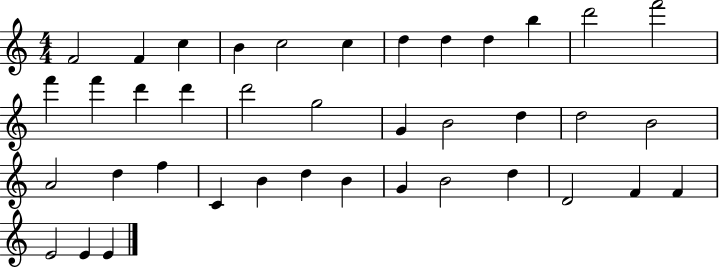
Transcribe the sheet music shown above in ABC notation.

X:1
T:
M:4/4
L:1/8
K:C
F4 F2 c2 | B2 c4 c2 | d2 d2 d2 b2 | d'4 f'4 |
f'2 f'2 d'2 d'2 | d'4 g4 | G2 B4 d2 | d4 B4 |
A4 d2 f2 | C2 B2 d2 B2 | G2 B4 d2 | D4 F2 F2 |
E4 E2 E2 |]